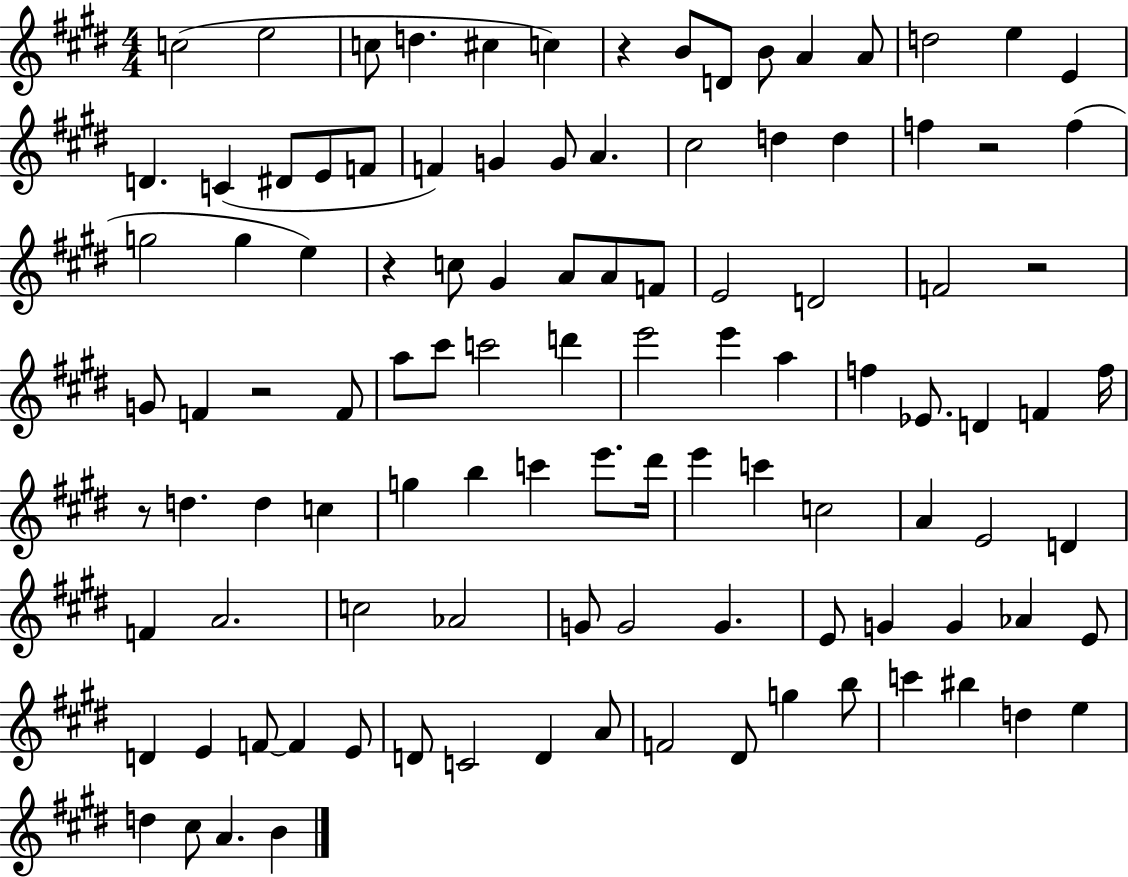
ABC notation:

X:1
T:
M:4/4
L:1/8
K:E
(=c4 e4 | =c =d3 ^c2 =c2) | z2 B =D B A2 A | =d4 e2 E2 |
=D3 (=C2 ^D E =F | =F2) =G2 =G A3 | c4 =d2 =d2 | =f2 z4 (=f2 |
=g4 =g2 e2) | z2 =c G2 A A =F | E4 =D4 | =F4 z4 |
=G =F2 z4 =F | a c' =c'4 =d'2 | e'4 e'2 a2 | =f2 _E3/2 =D2 =F2 =f/2 |
z =d3 =d2 =c2 | =g2 b2 =c'2 e'3/2 d'/2 | e'2 =c'2 =c4 | A2 E4 =D2 |
=F2 A6 | =c4 _A4 | =G =G4 =G3 | E =G2 =G2 _A2 E |
=D2 E2 =F- =F2 E | =D =C4 =D2 A | =F4 D =g2 b | =c'2 ^b2 =d2 e2 |
=d2 c A3 B2 |]